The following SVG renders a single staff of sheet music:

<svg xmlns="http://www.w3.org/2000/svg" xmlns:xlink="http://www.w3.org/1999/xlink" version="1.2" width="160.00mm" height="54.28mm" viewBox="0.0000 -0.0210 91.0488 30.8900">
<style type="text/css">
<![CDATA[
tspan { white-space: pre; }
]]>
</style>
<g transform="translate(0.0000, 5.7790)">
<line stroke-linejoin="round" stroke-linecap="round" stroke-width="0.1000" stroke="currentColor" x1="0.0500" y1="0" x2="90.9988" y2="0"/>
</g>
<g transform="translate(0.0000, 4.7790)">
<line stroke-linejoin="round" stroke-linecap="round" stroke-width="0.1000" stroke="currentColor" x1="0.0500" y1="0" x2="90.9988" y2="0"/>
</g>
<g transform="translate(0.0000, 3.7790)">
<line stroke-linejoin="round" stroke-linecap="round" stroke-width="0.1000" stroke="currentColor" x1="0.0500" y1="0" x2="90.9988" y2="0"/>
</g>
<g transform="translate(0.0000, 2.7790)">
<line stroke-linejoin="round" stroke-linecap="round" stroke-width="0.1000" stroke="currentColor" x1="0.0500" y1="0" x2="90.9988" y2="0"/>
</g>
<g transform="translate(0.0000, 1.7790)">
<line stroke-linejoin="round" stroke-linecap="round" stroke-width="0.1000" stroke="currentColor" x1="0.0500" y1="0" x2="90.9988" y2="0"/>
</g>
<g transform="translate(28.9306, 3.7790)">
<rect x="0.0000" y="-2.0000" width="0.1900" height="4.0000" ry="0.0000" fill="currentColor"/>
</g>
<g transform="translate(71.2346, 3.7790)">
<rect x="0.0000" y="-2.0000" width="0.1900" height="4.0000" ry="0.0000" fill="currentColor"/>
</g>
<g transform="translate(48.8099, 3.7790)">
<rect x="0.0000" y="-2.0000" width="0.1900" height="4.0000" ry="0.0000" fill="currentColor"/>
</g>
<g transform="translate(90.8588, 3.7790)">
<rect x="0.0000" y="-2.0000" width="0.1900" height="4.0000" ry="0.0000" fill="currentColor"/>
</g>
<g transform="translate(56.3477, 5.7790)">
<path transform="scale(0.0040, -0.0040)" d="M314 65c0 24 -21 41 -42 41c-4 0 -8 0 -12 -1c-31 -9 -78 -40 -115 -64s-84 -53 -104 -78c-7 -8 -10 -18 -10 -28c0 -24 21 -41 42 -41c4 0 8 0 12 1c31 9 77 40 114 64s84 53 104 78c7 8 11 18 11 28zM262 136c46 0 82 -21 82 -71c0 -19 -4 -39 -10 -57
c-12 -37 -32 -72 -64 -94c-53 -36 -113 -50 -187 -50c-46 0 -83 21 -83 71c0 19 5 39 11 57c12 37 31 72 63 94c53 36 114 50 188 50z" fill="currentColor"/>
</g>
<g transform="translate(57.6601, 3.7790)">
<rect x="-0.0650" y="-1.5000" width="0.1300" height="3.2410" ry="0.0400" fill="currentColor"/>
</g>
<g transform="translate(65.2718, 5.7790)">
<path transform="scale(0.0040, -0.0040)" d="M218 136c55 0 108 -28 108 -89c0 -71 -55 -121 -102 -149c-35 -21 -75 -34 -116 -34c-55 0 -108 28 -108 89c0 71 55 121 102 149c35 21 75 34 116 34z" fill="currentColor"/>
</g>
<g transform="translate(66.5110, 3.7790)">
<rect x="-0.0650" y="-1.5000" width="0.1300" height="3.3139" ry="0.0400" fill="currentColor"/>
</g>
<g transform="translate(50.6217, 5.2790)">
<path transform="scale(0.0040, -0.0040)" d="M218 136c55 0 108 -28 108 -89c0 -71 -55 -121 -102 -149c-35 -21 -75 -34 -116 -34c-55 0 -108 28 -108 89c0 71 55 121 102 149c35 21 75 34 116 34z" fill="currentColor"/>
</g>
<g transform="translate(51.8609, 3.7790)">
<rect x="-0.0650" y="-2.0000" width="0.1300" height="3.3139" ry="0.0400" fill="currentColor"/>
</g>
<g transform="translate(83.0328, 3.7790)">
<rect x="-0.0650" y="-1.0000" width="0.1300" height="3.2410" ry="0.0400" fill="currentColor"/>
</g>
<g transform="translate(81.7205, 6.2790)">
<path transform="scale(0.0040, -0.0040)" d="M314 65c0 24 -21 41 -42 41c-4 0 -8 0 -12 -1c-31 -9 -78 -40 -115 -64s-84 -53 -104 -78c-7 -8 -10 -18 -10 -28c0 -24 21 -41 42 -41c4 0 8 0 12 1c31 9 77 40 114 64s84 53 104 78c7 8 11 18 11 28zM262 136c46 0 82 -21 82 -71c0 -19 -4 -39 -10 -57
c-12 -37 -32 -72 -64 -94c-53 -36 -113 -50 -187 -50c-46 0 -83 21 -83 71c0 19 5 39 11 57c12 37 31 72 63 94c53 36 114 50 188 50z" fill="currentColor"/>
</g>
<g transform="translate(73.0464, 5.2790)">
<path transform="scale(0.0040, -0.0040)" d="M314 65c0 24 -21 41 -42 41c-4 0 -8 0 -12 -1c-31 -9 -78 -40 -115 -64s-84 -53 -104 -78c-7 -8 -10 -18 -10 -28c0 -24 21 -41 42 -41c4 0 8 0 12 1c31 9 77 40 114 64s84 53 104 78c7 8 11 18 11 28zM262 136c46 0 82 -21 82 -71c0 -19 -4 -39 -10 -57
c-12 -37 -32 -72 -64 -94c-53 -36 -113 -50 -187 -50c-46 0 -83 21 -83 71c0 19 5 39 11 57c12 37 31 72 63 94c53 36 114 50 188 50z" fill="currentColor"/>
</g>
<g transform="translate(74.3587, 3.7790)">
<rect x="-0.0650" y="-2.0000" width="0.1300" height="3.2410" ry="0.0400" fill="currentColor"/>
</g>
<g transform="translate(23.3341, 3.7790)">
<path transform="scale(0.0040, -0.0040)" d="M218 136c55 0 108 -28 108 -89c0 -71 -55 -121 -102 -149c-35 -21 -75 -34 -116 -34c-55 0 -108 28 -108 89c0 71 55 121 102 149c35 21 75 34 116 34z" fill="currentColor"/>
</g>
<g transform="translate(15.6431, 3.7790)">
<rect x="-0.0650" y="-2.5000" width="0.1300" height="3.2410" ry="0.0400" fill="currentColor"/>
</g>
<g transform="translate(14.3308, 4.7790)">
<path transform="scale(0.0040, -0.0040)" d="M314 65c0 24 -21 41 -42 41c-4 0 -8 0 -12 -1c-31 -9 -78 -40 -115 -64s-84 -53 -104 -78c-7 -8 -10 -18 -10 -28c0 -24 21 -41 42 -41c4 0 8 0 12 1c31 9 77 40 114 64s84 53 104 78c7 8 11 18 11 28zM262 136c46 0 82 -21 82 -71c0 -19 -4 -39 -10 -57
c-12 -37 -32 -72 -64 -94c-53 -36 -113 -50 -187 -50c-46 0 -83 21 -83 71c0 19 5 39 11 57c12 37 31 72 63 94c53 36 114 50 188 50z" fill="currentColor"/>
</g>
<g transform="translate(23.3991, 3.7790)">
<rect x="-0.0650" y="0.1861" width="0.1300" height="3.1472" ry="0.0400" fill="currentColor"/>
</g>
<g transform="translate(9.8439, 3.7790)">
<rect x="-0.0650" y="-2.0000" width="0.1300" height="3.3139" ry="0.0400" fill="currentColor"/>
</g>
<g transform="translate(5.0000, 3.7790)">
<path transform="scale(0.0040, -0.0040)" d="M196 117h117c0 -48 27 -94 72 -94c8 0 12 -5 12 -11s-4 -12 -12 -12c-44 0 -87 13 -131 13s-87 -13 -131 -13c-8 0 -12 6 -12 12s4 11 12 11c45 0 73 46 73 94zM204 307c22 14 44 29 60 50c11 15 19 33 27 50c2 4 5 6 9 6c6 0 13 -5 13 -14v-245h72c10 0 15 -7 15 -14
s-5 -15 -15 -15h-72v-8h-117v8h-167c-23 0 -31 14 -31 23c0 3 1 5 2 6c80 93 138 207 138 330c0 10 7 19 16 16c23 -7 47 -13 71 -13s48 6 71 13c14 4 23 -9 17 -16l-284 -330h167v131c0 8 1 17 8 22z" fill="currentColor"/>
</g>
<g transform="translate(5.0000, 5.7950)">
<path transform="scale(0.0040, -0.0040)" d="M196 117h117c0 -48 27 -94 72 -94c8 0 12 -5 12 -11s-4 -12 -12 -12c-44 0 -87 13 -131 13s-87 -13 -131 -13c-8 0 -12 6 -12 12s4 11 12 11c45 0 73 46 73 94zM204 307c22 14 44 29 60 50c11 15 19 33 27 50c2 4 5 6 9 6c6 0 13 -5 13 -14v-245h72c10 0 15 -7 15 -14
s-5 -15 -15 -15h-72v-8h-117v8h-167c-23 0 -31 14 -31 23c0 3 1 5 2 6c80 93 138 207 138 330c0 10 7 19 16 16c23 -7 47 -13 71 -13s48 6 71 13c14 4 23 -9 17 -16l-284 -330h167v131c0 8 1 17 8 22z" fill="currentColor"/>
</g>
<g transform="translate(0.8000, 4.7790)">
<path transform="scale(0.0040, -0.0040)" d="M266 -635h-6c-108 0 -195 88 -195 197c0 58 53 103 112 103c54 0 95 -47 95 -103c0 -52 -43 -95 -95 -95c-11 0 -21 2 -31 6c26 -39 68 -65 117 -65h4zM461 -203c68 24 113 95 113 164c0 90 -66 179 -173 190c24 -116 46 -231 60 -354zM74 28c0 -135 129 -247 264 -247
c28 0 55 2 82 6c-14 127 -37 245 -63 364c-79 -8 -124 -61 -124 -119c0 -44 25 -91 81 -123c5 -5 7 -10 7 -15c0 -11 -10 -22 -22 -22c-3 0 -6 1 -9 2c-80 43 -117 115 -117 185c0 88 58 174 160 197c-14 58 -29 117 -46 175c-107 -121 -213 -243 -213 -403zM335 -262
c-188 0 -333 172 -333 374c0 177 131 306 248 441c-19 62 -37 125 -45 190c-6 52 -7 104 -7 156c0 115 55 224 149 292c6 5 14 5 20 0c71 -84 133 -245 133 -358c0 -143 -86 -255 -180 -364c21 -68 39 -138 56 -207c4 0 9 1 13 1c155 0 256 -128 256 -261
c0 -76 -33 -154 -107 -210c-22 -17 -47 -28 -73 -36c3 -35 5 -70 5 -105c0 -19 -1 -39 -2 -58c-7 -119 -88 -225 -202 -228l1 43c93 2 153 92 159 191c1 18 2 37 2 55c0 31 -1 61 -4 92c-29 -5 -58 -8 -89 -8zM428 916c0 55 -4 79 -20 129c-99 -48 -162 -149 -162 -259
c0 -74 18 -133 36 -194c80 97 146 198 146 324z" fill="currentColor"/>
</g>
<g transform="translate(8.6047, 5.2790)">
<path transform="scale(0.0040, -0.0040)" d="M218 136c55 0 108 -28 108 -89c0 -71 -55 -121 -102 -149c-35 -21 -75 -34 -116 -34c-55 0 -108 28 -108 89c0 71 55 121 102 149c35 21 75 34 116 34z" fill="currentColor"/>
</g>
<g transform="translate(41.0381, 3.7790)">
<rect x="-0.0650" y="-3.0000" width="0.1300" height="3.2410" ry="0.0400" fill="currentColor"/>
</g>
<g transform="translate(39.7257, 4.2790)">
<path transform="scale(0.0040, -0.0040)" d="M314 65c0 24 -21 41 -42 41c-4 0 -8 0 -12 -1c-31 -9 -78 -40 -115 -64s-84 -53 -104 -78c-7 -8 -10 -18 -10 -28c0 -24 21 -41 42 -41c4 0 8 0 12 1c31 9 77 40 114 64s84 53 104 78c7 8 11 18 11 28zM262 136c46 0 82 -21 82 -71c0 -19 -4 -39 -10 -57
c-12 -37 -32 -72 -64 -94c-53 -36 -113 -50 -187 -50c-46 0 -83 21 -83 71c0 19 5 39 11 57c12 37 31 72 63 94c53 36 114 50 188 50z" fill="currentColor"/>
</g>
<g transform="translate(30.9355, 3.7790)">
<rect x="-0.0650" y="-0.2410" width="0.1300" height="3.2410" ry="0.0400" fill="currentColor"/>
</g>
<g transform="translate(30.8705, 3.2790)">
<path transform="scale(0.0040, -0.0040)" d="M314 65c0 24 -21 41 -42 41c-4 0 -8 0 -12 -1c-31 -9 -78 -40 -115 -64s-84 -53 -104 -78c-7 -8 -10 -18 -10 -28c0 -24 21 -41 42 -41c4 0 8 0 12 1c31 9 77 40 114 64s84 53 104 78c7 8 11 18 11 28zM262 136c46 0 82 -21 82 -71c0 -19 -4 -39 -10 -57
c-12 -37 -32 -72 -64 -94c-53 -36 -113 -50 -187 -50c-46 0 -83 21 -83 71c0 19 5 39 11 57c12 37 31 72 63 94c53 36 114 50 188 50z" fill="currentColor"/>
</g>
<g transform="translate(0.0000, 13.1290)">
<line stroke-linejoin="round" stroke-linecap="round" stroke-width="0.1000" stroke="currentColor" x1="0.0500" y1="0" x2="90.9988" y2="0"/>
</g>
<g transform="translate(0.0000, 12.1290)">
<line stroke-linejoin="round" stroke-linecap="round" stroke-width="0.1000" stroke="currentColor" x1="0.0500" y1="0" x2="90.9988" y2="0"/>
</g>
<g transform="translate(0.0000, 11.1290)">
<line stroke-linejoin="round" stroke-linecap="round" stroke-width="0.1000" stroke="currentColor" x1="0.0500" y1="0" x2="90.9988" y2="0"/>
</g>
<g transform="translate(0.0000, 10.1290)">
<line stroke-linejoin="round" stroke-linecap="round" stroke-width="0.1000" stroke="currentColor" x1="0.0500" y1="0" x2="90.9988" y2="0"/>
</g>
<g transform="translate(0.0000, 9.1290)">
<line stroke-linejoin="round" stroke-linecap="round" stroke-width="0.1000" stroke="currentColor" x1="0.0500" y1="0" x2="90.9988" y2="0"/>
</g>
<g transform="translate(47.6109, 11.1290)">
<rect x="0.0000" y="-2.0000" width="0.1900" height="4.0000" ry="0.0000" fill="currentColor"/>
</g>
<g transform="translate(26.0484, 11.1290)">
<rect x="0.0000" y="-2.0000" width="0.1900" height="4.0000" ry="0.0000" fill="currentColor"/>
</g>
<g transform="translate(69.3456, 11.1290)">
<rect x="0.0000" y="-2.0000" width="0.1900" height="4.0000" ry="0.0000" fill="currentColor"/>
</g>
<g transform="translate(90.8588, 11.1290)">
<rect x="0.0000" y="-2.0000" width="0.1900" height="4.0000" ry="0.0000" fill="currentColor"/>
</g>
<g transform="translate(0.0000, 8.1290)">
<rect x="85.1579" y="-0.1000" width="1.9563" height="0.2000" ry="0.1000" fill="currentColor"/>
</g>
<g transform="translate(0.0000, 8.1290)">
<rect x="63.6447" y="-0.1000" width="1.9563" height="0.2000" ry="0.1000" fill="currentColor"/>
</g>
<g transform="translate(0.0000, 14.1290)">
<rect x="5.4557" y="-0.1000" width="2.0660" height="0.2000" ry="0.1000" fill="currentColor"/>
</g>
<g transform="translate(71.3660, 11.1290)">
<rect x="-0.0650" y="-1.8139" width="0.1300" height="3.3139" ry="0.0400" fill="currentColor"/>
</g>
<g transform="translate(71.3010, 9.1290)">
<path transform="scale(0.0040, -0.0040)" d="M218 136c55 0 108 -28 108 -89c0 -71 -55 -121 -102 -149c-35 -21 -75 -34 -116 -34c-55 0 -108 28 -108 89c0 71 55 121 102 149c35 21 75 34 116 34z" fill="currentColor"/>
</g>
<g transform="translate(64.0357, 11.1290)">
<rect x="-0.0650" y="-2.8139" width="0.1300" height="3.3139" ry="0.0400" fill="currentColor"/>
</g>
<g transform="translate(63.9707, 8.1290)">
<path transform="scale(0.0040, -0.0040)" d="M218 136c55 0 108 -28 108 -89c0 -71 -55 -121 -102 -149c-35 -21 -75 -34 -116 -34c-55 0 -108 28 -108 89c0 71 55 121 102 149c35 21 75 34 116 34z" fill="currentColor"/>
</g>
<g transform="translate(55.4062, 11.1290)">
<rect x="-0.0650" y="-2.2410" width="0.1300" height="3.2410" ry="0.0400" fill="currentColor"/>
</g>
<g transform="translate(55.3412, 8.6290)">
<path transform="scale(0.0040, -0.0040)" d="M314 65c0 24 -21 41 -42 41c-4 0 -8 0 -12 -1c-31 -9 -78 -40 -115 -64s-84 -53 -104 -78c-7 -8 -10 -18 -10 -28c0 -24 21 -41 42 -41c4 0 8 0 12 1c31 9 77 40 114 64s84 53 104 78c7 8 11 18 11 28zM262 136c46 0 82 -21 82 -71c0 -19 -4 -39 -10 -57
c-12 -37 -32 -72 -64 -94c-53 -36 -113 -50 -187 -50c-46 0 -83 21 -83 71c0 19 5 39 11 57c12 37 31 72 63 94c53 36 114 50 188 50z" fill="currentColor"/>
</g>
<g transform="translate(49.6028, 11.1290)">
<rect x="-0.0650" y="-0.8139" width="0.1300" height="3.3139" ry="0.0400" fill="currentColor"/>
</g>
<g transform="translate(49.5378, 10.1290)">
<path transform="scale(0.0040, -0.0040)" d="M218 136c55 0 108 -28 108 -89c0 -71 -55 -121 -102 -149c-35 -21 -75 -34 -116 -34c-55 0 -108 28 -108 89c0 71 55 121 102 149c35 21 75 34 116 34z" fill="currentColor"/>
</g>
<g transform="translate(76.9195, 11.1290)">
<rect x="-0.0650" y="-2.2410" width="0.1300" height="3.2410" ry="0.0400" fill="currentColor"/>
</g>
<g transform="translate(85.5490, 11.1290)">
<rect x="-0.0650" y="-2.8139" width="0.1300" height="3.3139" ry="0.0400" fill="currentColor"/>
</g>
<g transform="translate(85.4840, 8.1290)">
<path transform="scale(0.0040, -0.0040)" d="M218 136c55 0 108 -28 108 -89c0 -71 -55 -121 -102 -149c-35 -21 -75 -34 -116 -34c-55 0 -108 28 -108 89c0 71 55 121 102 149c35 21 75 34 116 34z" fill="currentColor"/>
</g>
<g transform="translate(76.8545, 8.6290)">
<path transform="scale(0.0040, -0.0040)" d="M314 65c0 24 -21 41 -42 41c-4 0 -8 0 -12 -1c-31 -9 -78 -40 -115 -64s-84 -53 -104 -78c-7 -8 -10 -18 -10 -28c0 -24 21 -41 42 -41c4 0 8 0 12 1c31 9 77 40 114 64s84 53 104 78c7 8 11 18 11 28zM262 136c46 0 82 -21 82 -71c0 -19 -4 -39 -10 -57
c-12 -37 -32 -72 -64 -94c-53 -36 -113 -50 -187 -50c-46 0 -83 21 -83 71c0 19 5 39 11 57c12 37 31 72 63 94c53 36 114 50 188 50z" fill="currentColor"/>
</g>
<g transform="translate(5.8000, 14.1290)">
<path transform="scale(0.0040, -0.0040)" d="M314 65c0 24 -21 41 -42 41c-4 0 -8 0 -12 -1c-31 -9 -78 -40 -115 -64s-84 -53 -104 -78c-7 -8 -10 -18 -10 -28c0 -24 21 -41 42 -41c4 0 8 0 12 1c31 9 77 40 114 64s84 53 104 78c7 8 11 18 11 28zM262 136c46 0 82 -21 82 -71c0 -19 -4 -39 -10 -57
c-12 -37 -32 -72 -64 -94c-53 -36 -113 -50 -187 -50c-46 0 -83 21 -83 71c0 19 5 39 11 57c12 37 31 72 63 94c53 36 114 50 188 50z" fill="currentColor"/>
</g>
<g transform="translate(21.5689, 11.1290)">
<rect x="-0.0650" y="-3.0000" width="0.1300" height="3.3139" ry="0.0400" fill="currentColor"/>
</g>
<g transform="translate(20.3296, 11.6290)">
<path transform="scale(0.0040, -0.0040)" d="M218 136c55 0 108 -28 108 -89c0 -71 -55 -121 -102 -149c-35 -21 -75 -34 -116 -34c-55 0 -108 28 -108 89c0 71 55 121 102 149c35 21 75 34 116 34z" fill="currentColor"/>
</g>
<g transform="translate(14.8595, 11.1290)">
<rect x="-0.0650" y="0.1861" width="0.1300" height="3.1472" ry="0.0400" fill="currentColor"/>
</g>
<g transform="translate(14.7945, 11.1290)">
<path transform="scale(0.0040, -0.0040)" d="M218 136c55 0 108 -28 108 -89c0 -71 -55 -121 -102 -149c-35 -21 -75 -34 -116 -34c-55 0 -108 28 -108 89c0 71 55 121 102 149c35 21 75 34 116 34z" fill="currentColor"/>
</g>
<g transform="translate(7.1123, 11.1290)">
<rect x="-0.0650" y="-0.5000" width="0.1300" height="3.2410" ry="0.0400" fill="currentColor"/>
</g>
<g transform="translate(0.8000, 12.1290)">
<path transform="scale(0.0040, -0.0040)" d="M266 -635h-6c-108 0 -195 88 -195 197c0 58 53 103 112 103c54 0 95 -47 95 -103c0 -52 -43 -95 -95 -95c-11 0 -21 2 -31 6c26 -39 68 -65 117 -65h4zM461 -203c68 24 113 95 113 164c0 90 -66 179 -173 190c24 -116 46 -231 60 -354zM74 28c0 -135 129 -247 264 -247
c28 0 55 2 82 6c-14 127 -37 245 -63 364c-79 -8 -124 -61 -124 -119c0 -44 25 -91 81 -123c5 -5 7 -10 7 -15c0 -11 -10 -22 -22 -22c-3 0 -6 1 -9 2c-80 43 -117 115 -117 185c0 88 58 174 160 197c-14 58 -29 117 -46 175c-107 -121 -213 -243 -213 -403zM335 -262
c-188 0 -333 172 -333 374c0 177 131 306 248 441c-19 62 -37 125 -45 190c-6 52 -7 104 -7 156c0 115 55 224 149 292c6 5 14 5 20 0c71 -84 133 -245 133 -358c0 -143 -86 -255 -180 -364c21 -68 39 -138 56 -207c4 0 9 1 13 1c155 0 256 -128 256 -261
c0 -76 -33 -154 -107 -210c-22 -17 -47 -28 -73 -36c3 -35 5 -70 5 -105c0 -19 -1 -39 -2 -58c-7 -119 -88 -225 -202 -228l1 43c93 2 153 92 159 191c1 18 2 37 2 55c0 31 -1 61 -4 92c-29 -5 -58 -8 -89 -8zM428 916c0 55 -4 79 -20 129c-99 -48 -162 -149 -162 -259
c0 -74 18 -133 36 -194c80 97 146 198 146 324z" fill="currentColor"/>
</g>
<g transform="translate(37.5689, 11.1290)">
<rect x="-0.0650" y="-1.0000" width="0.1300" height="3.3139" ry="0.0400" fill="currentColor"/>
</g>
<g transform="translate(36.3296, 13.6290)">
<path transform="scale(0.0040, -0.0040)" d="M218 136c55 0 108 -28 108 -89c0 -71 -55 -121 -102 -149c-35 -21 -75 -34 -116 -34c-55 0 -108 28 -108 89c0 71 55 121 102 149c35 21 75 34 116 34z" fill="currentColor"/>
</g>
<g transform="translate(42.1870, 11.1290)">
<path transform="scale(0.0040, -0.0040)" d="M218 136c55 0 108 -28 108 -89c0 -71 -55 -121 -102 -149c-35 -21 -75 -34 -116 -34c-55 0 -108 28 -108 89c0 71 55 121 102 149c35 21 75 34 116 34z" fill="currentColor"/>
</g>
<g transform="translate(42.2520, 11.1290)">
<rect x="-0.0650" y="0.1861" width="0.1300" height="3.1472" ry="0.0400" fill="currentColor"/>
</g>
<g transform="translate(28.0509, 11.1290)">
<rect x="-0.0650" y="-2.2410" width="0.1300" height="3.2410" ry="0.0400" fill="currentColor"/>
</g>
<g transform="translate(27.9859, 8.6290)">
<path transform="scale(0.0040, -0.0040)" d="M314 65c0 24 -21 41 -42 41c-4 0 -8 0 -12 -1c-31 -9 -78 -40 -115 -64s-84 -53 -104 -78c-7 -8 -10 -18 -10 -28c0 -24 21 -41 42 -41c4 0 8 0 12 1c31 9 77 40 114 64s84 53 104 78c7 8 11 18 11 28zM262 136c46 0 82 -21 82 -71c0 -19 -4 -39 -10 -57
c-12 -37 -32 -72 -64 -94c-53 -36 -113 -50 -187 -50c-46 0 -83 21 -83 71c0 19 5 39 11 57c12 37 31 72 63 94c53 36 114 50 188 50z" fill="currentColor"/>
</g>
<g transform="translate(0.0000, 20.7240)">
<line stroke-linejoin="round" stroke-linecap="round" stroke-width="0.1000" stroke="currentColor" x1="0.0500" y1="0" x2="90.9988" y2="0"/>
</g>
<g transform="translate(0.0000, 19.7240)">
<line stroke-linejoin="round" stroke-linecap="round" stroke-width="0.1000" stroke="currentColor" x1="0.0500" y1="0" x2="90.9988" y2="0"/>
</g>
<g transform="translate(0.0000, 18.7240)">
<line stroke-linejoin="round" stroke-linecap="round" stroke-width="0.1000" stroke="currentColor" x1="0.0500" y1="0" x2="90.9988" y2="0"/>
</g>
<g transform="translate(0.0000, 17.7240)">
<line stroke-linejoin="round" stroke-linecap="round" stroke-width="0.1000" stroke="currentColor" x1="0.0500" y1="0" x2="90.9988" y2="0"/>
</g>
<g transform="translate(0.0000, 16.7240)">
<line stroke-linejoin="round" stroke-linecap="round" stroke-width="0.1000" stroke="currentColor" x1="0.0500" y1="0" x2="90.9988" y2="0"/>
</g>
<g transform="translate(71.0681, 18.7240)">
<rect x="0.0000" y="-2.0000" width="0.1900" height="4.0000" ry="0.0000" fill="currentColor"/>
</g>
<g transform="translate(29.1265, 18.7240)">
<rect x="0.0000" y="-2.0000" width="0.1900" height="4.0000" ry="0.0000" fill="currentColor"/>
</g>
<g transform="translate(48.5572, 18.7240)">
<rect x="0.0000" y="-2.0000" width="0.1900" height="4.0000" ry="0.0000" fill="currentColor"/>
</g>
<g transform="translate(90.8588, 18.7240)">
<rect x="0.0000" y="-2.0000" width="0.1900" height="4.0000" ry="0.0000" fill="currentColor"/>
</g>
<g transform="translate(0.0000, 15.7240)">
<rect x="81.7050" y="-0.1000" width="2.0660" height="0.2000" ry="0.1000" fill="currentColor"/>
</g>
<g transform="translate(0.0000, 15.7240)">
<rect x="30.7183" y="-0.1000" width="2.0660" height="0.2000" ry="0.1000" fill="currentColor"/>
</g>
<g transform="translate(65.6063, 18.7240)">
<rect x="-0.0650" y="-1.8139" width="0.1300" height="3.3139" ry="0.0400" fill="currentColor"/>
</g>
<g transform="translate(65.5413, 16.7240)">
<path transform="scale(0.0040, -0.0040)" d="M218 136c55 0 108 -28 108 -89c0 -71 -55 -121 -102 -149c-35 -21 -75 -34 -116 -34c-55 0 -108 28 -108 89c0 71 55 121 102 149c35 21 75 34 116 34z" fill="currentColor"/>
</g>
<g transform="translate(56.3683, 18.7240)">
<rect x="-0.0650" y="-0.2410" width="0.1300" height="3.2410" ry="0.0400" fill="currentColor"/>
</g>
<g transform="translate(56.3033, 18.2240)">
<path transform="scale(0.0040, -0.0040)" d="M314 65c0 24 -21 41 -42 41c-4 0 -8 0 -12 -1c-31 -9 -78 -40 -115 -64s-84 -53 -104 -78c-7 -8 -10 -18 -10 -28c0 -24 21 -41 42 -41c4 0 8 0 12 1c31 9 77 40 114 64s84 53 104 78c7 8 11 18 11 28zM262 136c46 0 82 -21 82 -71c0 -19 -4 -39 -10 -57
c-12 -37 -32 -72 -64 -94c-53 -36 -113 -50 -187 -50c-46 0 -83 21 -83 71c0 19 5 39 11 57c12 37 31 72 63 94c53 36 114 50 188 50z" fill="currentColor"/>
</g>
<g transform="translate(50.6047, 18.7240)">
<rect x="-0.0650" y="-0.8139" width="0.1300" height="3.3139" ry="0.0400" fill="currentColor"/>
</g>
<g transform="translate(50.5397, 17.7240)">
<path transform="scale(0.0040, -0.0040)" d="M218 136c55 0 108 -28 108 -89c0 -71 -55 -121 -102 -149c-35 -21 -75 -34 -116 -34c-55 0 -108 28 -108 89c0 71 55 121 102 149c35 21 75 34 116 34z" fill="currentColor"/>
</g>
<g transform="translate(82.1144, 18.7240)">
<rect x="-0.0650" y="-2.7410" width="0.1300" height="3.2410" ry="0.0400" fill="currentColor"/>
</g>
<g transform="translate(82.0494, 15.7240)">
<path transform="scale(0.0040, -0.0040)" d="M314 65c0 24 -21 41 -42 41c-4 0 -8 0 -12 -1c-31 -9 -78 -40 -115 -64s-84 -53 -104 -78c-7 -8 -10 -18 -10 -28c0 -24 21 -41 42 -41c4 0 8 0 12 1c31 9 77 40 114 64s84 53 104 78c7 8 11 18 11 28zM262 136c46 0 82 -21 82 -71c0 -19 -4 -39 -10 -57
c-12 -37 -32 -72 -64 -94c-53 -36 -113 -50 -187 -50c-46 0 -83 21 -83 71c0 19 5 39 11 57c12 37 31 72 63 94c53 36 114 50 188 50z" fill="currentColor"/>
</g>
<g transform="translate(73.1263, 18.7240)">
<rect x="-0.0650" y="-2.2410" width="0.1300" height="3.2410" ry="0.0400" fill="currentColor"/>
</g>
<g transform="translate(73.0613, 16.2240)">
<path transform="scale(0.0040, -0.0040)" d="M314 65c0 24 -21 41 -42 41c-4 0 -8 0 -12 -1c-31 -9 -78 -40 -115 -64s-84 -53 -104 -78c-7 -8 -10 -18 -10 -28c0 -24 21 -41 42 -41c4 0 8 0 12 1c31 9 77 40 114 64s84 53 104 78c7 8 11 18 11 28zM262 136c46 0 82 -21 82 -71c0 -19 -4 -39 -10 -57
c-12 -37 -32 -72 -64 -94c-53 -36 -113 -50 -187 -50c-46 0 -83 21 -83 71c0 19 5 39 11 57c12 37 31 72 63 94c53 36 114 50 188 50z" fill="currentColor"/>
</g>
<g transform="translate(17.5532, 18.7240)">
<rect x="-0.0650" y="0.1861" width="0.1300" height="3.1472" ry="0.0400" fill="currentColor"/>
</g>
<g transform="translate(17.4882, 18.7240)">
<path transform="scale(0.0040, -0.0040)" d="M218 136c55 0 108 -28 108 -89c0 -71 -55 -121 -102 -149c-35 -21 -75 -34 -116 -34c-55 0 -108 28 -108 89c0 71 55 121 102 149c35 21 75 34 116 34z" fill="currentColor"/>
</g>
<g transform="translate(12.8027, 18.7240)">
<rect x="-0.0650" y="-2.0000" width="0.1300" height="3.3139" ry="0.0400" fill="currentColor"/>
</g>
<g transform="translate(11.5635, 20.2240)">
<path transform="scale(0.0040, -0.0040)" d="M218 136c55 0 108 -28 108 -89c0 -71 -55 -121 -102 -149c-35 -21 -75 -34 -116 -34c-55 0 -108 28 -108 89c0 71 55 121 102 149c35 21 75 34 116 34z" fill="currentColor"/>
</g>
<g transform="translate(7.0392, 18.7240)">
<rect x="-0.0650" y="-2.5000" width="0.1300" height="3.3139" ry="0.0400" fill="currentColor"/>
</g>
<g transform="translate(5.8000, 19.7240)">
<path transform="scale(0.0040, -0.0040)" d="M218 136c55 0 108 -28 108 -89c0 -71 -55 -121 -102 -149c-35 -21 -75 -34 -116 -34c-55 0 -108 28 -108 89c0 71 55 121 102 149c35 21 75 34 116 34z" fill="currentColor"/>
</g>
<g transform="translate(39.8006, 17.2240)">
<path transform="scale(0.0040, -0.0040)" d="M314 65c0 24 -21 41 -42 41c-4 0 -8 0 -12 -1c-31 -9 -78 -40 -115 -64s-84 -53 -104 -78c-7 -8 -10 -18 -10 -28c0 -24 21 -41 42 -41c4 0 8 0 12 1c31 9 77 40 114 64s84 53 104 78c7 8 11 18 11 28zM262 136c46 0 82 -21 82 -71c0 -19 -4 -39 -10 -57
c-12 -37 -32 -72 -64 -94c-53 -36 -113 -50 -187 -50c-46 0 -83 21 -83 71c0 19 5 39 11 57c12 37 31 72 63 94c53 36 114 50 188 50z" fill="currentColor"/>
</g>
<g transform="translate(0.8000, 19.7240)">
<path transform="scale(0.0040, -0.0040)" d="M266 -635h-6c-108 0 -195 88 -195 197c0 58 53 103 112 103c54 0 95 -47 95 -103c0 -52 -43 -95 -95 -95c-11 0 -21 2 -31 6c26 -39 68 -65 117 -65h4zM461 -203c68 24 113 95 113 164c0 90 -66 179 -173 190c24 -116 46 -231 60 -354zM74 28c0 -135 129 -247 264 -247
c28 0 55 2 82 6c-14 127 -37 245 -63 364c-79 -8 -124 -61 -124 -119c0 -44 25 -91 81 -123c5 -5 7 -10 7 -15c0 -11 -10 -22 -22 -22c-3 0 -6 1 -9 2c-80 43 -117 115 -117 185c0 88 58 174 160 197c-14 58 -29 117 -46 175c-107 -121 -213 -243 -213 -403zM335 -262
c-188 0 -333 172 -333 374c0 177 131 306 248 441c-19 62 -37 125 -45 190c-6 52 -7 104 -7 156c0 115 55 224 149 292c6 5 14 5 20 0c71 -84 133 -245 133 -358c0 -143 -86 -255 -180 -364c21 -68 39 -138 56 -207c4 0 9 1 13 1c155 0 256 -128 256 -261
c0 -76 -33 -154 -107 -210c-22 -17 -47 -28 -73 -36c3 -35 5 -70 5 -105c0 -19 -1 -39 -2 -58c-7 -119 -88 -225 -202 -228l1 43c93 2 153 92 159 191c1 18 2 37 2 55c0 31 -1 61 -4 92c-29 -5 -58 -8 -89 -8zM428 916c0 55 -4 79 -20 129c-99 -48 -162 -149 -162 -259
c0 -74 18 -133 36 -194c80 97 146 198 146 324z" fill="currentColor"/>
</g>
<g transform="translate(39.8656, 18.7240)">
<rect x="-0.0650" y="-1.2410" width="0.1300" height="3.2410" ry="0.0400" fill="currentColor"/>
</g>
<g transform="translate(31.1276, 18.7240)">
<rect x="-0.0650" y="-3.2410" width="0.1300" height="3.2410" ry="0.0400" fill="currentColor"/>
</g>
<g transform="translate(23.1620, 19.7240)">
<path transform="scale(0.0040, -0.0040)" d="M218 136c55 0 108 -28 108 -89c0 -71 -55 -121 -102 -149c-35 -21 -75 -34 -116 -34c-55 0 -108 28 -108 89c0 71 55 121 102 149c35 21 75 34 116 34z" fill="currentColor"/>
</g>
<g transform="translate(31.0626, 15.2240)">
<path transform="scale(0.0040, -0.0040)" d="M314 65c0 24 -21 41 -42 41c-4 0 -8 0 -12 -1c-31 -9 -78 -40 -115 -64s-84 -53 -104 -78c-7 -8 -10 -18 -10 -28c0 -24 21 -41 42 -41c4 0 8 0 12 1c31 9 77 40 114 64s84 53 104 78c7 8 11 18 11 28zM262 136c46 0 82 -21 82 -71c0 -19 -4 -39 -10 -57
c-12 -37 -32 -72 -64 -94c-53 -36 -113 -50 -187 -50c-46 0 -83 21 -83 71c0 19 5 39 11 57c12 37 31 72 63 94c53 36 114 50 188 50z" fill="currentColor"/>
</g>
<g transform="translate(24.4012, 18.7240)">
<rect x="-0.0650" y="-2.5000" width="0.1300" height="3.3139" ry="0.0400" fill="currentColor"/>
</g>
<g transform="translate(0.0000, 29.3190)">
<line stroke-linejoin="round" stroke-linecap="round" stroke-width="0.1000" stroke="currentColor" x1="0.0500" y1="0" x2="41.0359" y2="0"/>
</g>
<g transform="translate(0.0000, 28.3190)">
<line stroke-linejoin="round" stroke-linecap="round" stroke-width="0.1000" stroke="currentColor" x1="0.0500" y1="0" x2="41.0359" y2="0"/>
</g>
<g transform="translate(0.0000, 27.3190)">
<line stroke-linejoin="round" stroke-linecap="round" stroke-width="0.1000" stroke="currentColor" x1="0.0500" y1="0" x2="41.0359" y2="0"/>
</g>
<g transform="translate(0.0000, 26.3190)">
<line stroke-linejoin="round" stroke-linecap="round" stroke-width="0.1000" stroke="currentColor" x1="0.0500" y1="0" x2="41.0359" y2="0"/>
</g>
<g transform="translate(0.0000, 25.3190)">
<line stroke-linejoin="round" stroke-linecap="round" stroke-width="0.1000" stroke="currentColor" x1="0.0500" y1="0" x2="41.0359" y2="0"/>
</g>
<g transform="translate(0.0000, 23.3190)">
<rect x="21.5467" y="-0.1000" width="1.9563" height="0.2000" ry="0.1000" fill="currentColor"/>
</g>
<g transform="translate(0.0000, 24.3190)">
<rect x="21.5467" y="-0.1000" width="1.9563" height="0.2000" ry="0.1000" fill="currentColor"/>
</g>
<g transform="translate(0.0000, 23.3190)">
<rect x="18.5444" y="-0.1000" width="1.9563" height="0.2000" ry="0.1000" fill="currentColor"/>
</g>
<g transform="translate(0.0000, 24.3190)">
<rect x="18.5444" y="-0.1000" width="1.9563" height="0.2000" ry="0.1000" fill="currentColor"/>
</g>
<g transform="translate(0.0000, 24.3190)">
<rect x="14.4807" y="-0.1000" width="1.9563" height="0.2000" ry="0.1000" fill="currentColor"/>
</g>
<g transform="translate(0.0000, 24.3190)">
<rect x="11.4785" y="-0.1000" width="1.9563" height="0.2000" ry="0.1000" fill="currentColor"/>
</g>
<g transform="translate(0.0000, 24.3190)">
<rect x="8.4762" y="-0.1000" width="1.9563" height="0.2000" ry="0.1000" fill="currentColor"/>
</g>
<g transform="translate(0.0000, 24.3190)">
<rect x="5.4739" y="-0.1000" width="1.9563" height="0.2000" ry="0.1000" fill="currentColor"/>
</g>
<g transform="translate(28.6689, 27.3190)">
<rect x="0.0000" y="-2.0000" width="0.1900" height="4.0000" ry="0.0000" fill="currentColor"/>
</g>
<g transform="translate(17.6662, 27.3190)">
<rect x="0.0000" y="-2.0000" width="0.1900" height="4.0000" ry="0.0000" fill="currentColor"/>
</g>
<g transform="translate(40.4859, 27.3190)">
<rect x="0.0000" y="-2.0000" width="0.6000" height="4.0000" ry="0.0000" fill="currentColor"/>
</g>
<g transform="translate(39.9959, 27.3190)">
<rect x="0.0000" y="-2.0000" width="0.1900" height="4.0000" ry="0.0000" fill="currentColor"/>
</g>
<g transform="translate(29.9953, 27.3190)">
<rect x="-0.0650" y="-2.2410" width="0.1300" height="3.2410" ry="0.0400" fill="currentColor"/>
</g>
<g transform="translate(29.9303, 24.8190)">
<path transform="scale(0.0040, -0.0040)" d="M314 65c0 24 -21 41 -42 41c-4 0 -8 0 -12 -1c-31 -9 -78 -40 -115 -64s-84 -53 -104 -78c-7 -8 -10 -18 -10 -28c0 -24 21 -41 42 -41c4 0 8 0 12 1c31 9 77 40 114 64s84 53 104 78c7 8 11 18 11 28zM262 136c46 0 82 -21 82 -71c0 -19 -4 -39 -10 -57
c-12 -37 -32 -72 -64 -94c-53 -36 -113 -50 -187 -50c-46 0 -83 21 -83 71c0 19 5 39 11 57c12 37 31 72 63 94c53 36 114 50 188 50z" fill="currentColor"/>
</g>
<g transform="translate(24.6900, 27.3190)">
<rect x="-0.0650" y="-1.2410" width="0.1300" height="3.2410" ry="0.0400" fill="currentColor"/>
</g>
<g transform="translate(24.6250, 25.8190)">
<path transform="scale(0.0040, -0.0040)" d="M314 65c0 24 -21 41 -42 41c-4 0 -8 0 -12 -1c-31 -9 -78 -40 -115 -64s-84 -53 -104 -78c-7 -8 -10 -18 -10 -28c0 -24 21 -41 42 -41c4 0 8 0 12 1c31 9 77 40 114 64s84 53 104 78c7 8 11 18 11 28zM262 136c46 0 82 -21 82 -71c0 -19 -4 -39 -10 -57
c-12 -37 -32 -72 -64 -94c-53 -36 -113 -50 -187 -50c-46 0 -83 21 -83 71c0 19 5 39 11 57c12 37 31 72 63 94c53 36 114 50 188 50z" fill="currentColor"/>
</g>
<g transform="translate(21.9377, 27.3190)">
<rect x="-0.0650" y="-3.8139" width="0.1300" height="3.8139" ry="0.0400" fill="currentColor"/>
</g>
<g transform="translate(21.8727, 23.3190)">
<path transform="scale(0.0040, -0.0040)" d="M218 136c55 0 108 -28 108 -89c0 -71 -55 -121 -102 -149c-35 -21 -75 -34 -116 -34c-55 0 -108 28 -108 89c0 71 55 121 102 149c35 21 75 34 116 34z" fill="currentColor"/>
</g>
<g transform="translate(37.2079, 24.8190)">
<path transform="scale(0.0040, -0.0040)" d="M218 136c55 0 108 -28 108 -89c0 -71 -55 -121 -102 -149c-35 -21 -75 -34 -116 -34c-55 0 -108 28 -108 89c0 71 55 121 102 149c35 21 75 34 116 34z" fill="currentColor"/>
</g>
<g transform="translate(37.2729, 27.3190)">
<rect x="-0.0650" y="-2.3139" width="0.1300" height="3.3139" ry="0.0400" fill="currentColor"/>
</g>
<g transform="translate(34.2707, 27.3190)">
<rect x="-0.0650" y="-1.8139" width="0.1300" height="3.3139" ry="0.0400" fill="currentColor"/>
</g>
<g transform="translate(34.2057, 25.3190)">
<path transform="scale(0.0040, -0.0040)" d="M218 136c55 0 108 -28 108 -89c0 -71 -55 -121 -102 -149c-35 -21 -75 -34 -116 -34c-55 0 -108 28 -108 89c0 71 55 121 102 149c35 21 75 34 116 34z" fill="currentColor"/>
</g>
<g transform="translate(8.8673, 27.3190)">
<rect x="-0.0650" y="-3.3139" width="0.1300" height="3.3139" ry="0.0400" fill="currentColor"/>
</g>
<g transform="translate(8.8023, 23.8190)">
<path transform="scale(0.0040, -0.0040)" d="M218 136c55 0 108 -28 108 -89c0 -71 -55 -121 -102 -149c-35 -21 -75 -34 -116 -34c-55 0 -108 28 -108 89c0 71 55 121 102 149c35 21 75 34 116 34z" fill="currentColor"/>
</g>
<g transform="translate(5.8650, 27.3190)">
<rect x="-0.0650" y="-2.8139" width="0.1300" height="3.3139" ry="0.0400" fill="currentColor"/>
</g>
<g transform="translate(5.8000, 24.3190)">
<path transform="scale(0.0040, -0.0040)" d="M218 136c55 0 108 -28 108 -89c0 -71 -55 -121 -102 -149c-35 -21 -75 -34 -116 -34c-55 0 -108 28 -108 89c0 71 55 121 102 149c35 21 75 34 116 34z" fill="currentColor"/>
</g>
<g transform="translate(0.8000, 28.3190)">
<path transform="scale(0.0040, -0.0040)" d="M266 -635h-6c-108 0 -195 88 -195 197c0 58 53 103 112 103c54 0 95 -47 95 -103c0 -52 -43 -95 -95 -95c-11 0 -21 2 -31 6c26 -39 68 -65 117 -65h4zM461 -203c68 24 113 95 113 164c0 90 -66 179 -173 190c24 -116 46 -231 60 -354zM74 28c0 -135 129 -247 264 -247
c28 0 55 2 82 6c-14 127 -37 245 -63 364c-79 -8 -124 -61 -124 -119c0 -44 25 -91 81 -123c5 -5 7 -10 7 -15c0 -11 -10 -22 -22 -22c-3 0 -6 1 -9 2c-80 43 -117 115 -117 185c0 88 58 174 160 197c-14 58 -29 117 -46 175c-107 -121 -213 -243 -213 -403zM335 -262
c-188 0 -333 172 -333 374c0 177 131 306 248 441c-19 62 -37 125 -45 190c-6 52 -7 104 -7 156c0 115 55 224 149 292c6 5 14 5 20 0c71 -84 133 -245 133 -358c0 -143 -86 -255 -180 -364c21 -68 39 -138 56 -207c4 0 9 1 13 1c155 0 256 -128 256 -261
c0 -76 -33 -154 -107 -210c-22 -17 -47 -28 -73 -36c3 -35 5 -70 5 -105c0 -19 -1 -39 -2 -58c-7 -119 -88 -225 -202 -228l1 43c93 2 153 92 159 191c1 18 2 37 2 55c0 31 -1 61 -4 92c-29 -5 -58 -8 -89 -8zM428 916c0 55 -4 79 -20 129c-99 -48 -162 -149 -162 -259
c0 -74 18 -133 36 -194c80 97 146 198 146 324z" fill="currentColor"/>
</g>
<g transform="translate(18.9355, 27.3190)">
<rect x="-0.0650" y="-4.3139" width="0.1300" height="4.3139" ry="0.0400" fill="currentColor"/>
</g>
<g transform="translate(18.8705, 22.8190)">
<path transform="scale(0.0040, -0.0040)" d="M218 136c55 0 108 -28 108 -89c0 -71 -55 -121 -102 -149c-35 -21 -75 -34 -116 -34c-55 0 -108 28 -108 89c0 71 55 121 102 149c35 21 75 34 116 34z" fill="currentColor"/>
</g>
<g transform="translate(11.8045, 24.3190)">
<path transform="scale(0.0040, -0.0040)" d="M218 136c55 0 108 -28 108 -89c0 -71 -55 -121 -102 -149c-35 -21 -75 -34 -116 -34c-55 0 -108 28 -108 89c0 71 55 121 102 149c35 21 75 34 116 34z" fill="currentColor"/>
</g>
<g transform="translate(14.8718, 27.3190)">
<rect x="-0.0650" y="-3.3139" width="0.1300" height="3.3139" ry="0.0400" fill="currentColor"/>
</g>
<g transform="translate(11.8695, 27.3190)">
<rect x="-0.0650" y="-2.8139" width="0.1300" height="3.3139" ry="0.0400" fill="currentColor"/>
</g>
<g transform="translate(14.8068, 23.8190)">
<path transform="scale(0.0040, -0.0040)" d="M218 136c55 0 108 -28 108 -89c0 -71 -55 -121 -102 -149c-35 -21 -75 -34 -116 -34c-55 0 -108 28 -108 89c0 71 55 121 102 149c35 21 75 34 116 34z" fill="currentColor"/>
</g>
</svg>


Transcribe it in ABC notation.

X:1
T:
M:4/4
L:1/8
K:C
F2 G4 B2 | c4 A4 | F2 E4 E2 | F4 D4 |
C4 B2 A2 | g4 D2 B2 | d2 g4 a2 | f2 g4 a2 |
G2 F2 B2 G2 | b4 e4 | d2 c4 f2 | g4 a4 |
a2 b2 a2 b2 | d'2 c'2 e4 | g4 f2 g2 |]